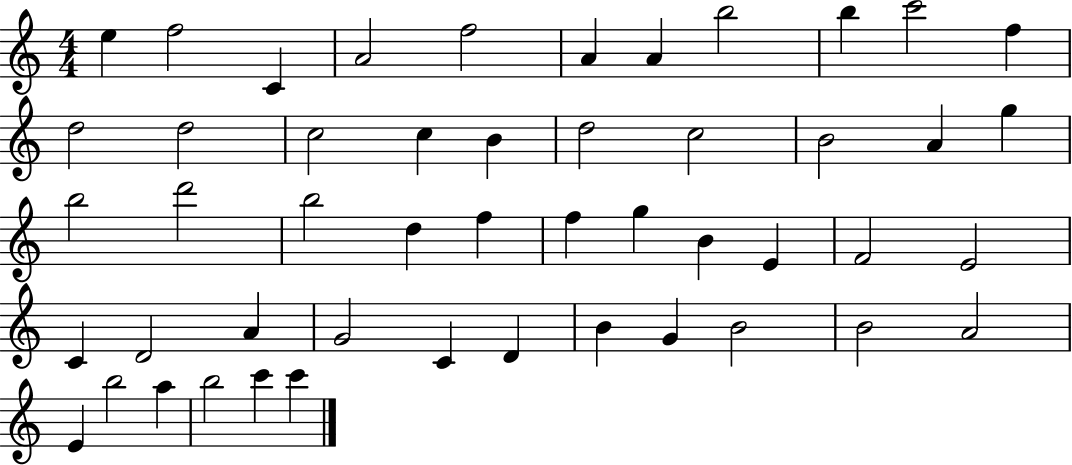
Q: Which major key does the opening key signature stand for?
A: C major